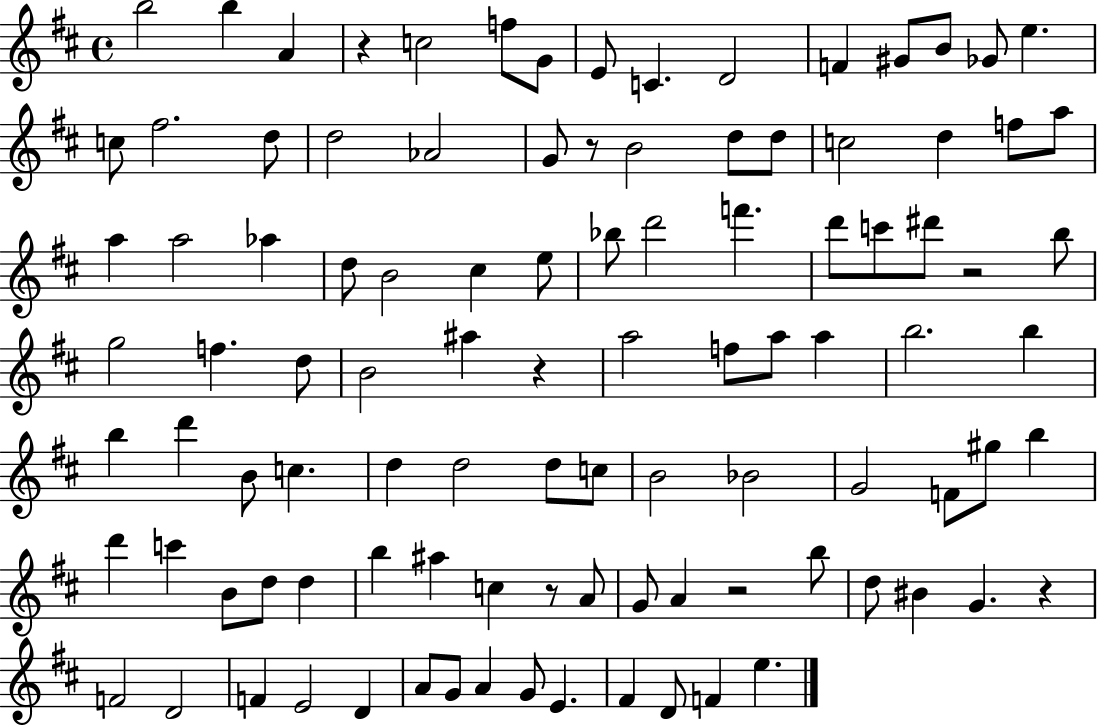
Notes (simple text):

B5/h B5/q A4/q R/q C5/h F5/e G4/e E4/e C4/q. D4/h F4/q G#4/e B4/e Gb4/e E5/q. C5/e F#5/h. D5/e D5/h Ab4/h G4/e R/e B4/h D5/e D5/e C5/h D5/q F5/e A5/e A5/q A5/h Ab5/q D5/e B4/h C#5/q E5/e Bb5/e D6/h F6/q. D6/e C6/e D#6/e R/h B5/e G5/h F5/q. D5/e B4/h A#5/q R/q A5/h F5/e A5/e A5/q B5/h. B5/q B5/q D6/q B4/e C5/q. D5/q D5/h D5/e C5/e B4/h Bb4/h G4/h F4/e G#5/e B5/q D6/q C6/q B4/e D5/e D5/q B5/q A#5/q C5/q R/e A4/e G4/e A4/q R/h B5/e D5/e B#4/q G4/q. R/q F4/h D4/h F4/q E4/h D4/q A4/e G4/e A4/q G4/e E4/q. F#4/q D4/e F4/q E5/q.